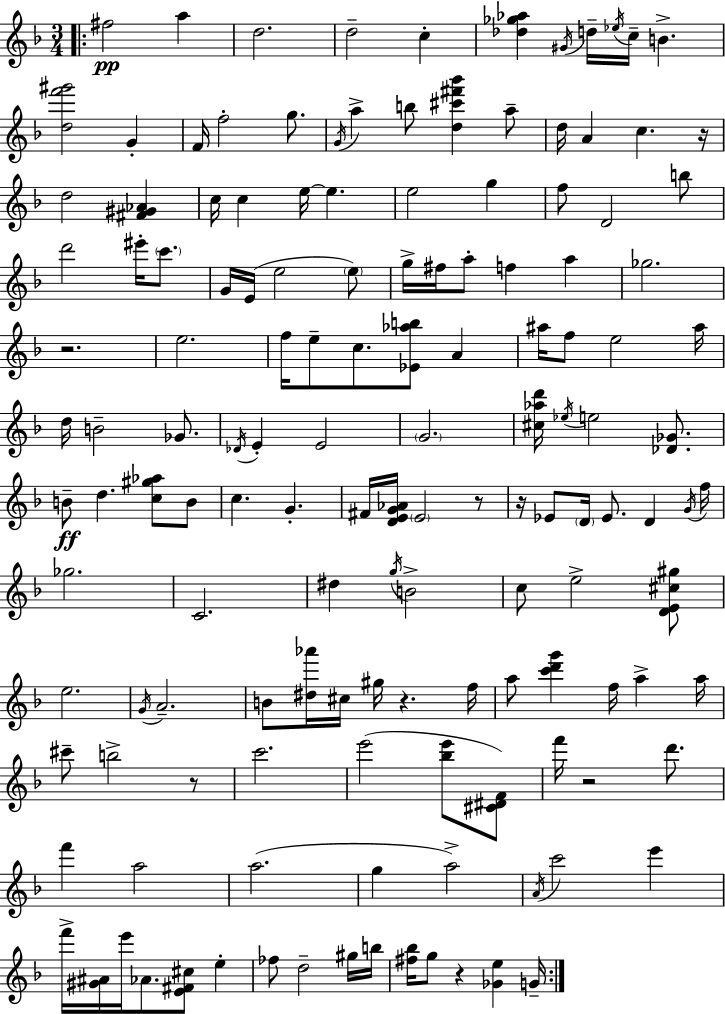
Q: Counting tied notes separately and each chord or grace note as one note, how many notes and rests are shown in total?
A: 143